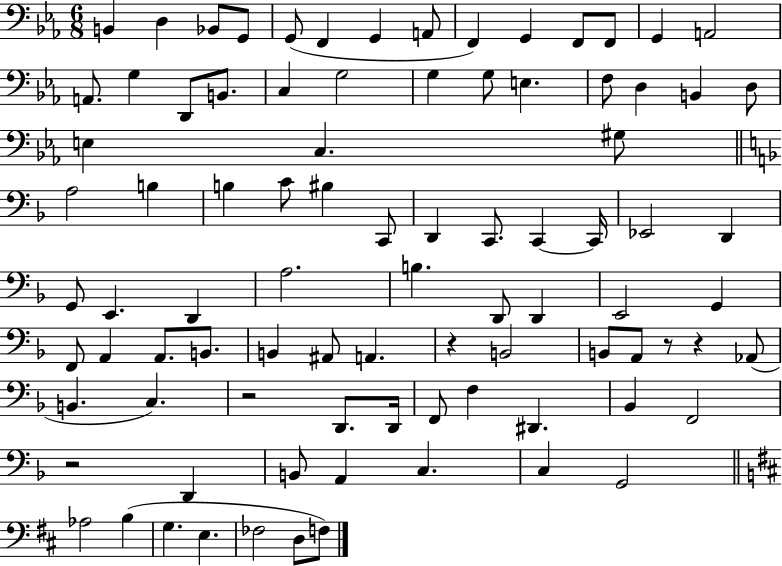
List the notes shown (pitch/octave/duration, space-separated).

B2/q D3/q Bb2/e G2/e G2/e F2/q G2/q A2/e F2/q G2/q F2/e F2/e G2/q A2/h A2/e. G3/q D2/e B2/e. C3/q G3/h G3/q G3/e E3/q. F3/e D3/q B2/q D3/e E3/q C3/q. G#3/e A3/h B3/q B3/q C4/e B#3/q C2/e D2/q C2/e. C2/q C2/s Eb2/h D2/q G2/e E2/q. D2/q A3/h. B3/q. D2/e D2/q E2/h G2/q F2/e A2/q A2/e. B2/e. B2/q A#2/e A2/q. R/q B2/h B2/e A2/e R/e R/q Ab2/e B2/q. C3/q. R/h D2/e. D2/s F2/e F3/q D#2/q. Bb2/q F2/h R/h D2/q B2/e A2/q C3/q. C3/q G2/h Ab3/h B3/q G3/q. E3/q. Fb3/h D3/e F3/e